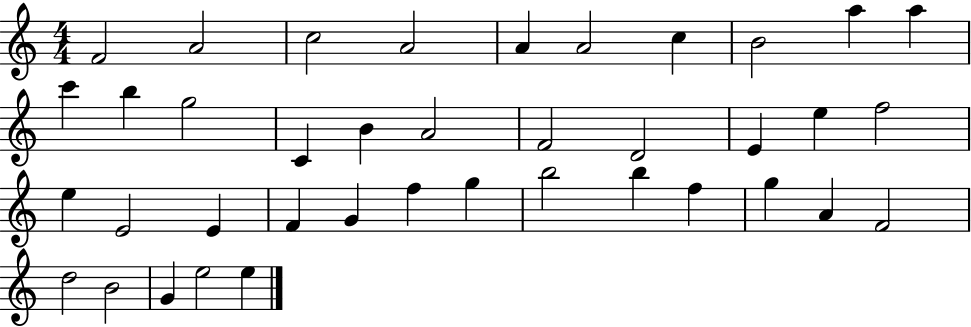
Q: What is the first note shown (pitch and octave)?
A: F4